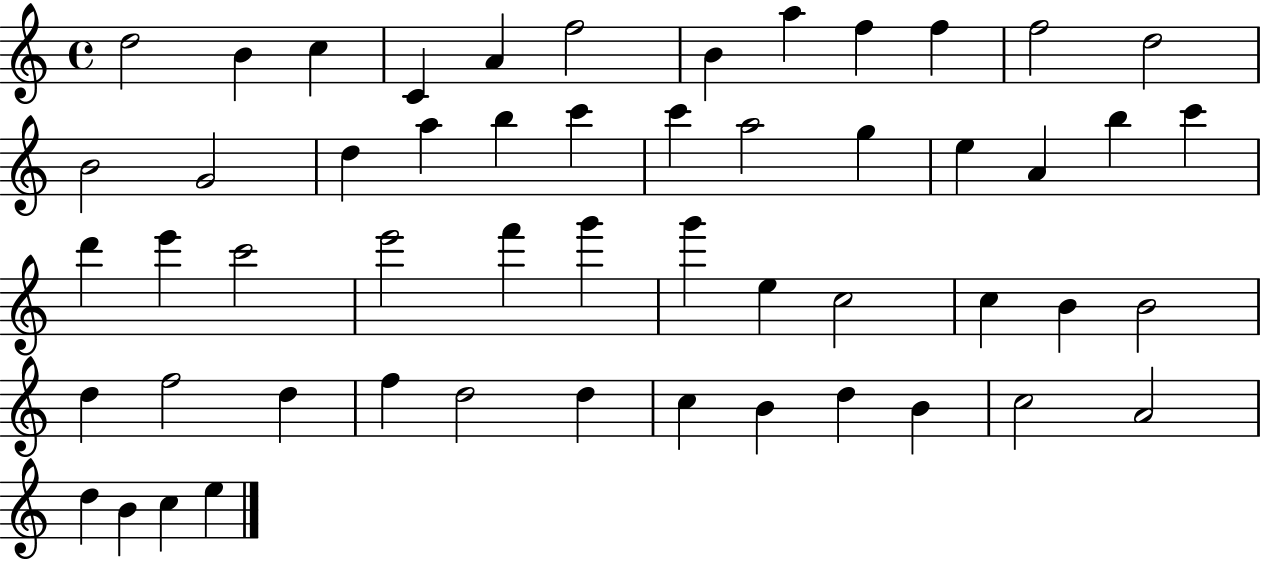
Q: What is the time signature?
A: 4/4